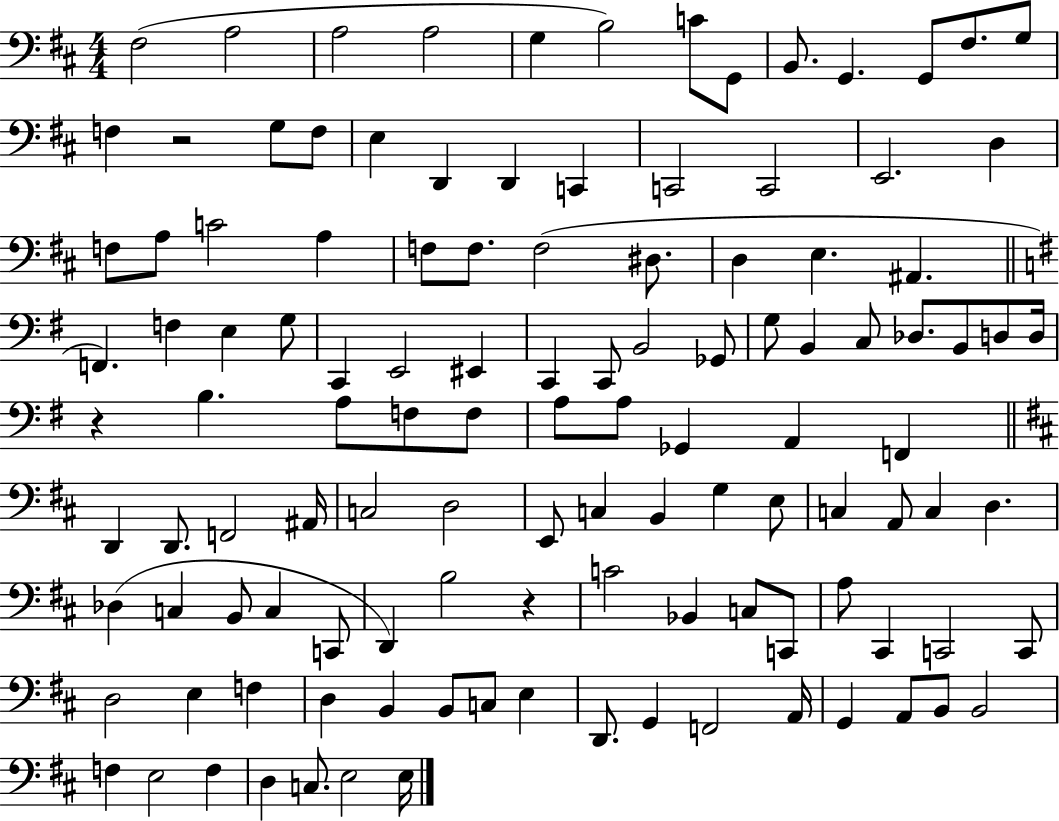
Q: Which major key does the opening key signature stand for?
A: D major